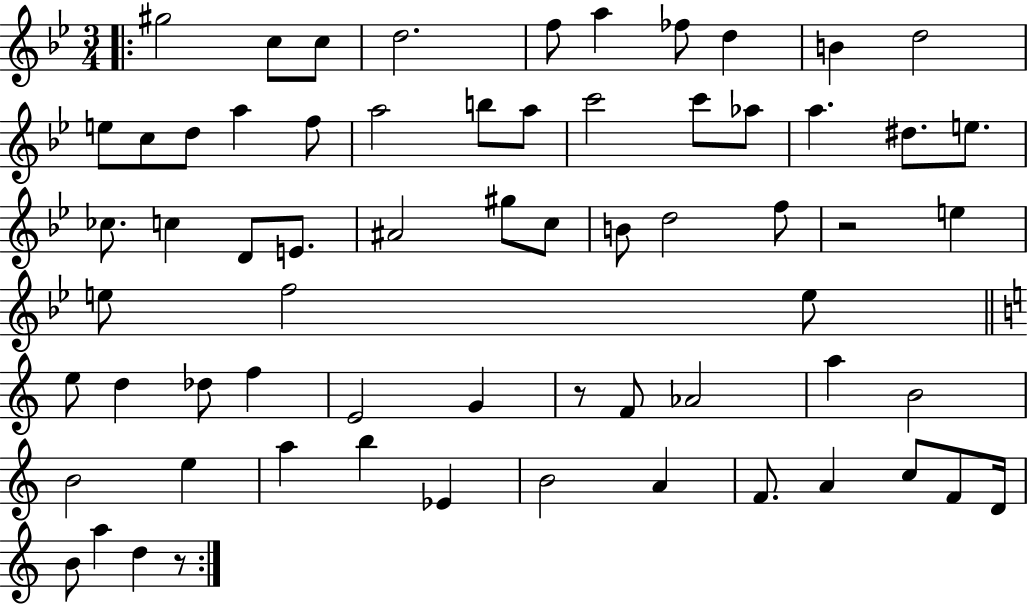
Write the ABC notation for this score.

X:1
T:
M:3/4
L:1/8
K:Bb
|: ^g4 c c | d6 | f a2 _f d2 | =B2 d4 |
=e c d a2 f | a4 =b a | c'4 c' _a | a3 ^d3/2 =e3/2 |
_c3/2 =c2 D =E3/2 | ^A4 ^g c | =B d4 f | z4 =e2 |
=e f4 =e ||
K:Am
e d2 _d f2 | E4 G2 | z F _A4 | a2 B4 |
B4 e2 | a2 b2 _E2 | B4 A2 | F3/2 A2 c F D/2 |
B a2 d2 z :|